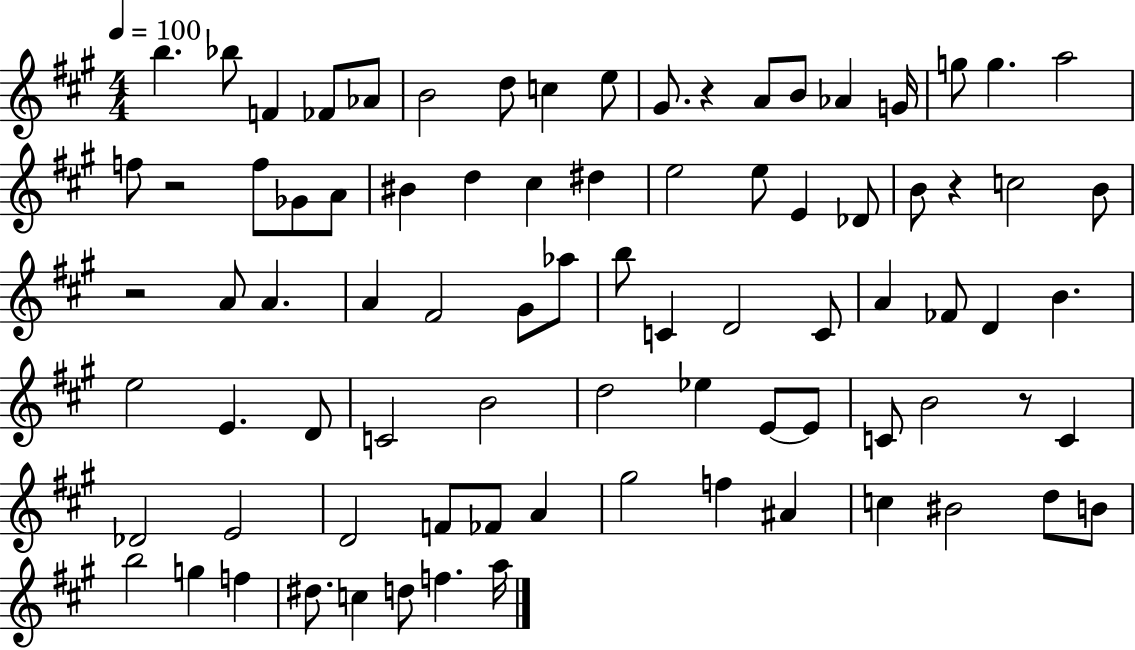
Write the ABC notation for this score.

X:1
T:
M:4/4
L:1/8
Q:1/4=100
K:A
b3 _b =F2 _F _A | B4 d =c2 e | G3/2 z2 A B _A2 =G/2 | =g =g3 a4 |
=f z4 =f _G A | ^B2 d2 c2 ^d2 | e4 e E2 _D | B z2 =c4 B |
z4 A A3 | A2 F4 G _a | b =C2 D4 =C | A2 _F D2 B3 |
e4 E3 D | =C4 B4 | d4 _e2 =E- =E | =C B4 z =C2 |
_D4 E4 | D4 =F _F A2 | g4 =f2 ^A2 | =c2 ^B4 d =B |
b4 =g2 =f2 | ^d3/2 =c2 =d =f3 a/2 |]